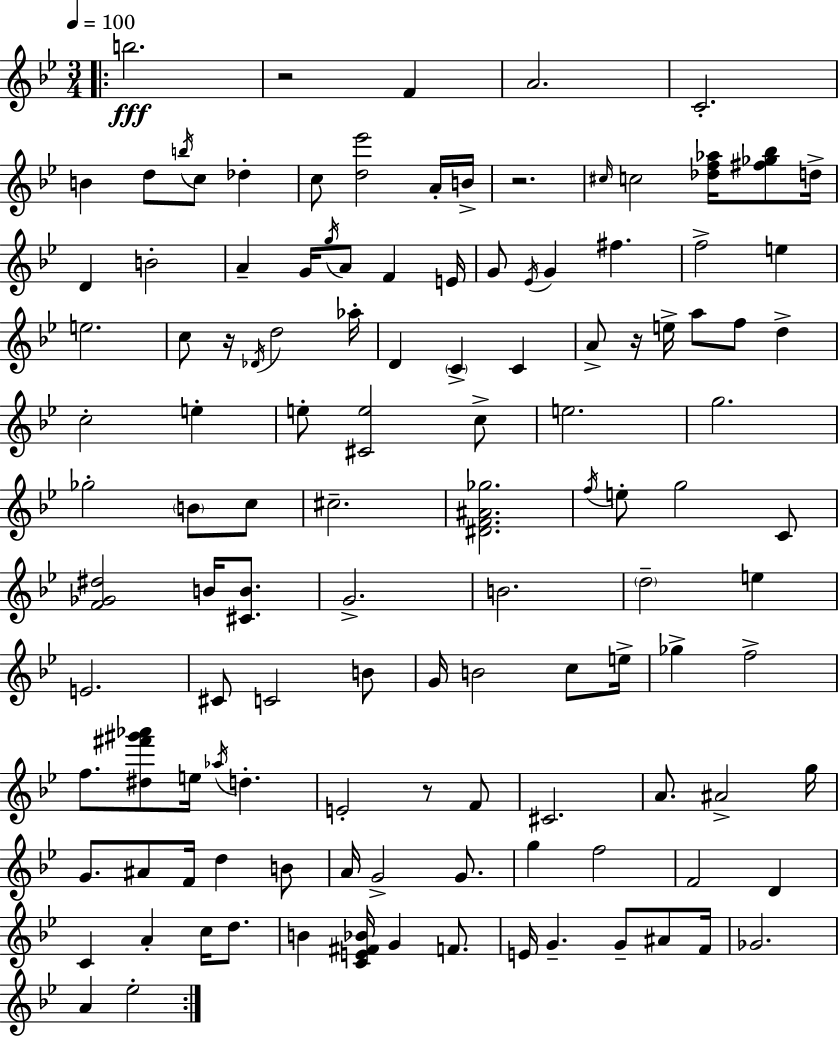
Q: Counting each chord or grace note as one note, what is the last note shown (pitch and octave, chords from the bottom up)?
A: Eb5